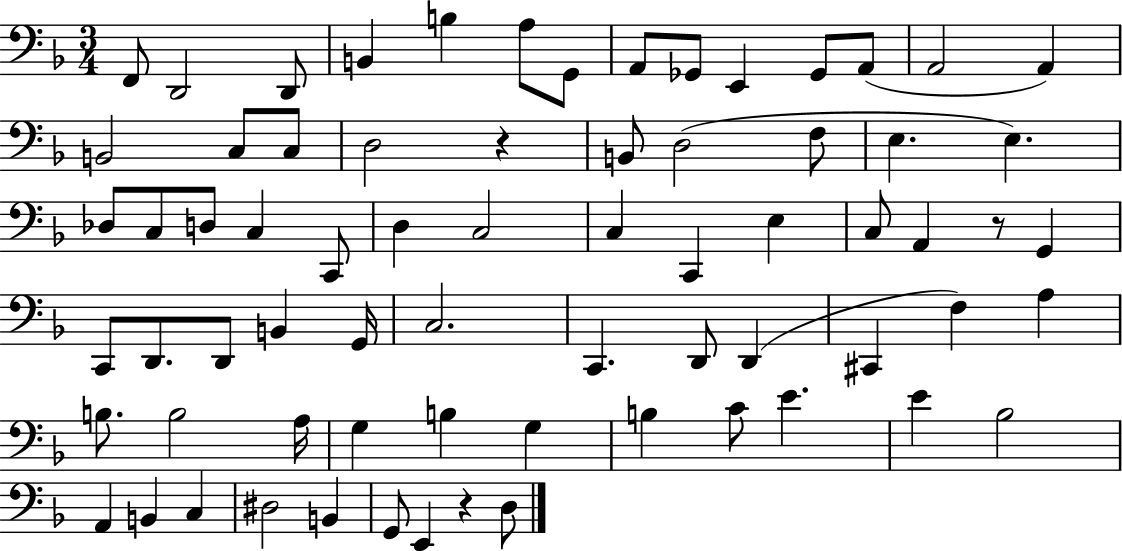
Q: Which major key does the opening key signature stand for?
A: F major